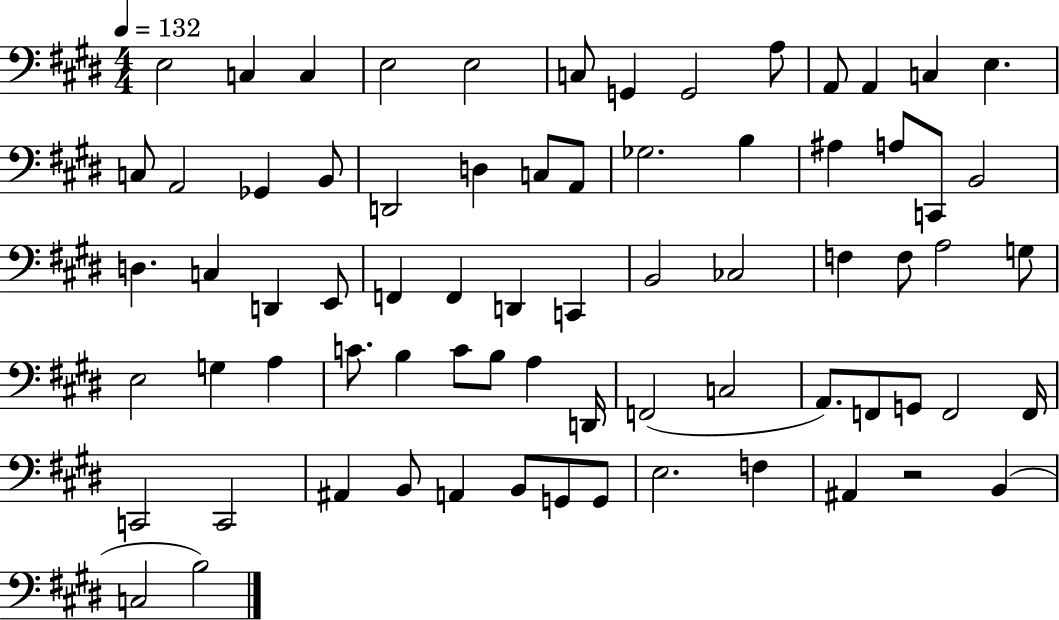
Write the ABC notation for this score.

X:1
T:
M:4/4
L:1/8
Q:1/4=132
K:E clef=bass
E,4 =C,2 =C,2 | E,4 E,4 | =C, =G,,2 =G,,4 A, | A,, A,,2 =C,2 E,3 |
=C, A,,4 _G,,2 B,, | =D,,4 =D,2 =C, A,, | _G,6 B,2 | ^A,2 =A, =C,, B,,4 |
=D,3 =C,2 =D,,2 E,, | =F,,2 =F,,2 =D,,2 =C,,2 | B,,4 _C,4 | =F,2 =F, A,4 =G, |
E,4 =G,2 A,2 | =C3/2 B,2 =C B, A,2 =D,,/2 | (=F,,4 =C,4 | A,,3/2) =F,, =G,, =F,,4 =F,,/2 |
=C,,4 =C,,4 | ^A,,2 B,, =A,,2 B,, =G,, =G,, | E,6 =F,2 | ^A,,2 z4 (B,,2 |
=C,4 B,4) |]